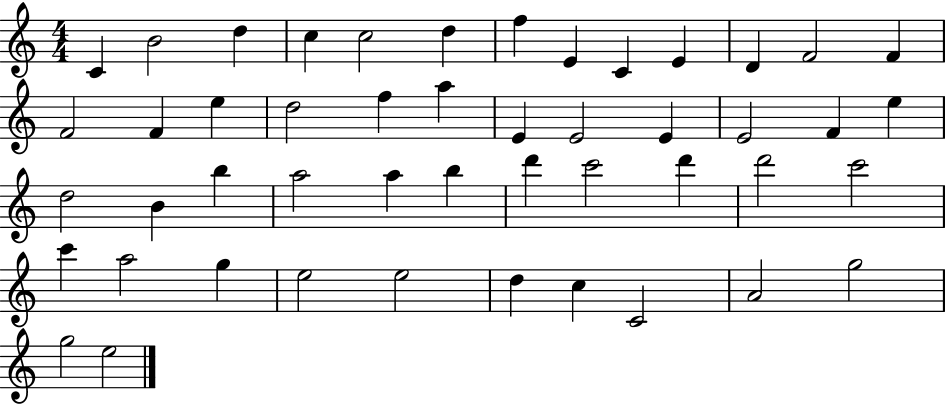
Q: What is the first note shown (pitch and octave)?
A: C4